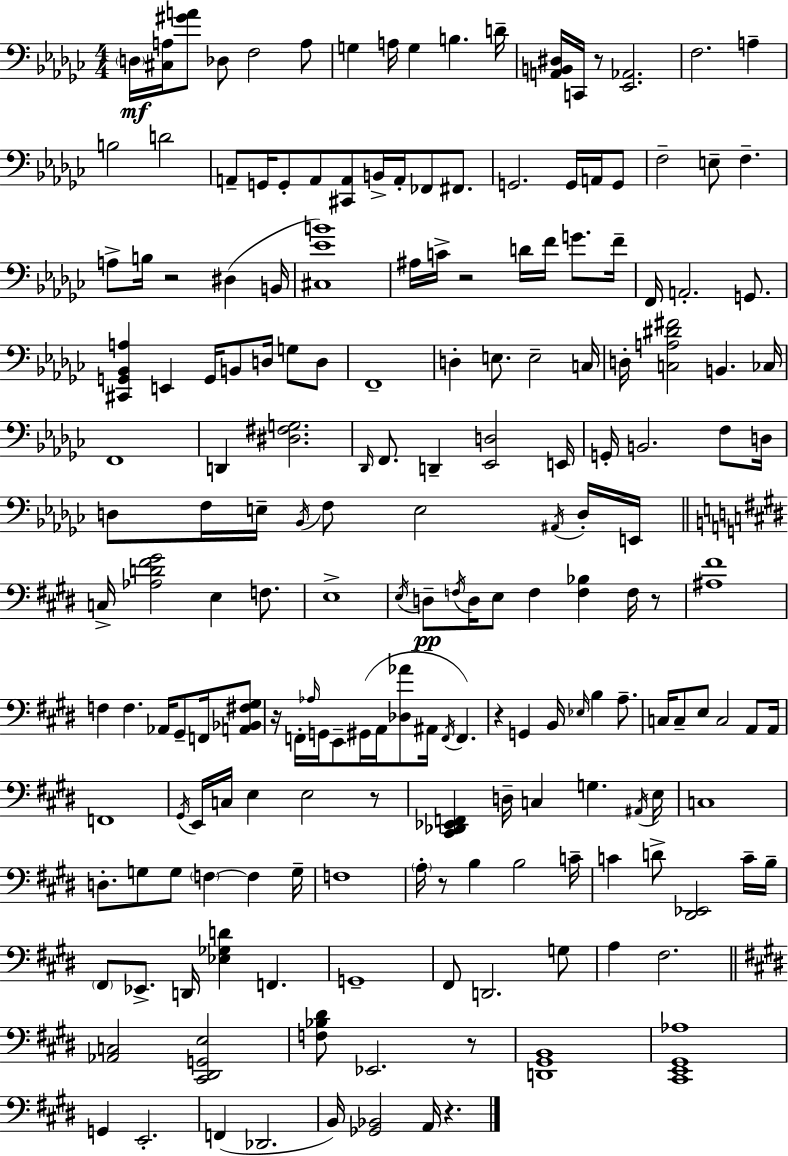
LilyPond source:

{
  \clef bass
  \numericTimeSignature
  \time 4/4
  \key ees \minor
  \parenthesize d16\mf <cis a>16 <gis' a'>8 des8 f2 a8 | g4 a16 g4 b4. d'16-- | <a, b, dis>16 c,16 r8 <ees, aes,>2. | f2. a4-- | \break b2 d'2 | a,8-- g,16 g,8-. a,8 <cis, a,>8 b,16-> a,16-. fes,8 fis,8. | g,2. g,16 a,16 g,8 | f2-- e8-- f4.-- | \break a8-> b16 r2 dis4( b,16 | <cis ees' b'>1) | ais16 c'16-> r2 d'16 f'16 g'8. f'16-- | f,16 a,2.-. g,8. | \break <cis, g, bes, a>4 e,4 g,16 b,8 d16 g8 d8 | f,1-- | d4-. e8. e2-- c16 | d16-. <c a dis' fis'>2 b,4. ces16 | \break f,1 | d,4 <dis fis g>2. | \grace { des,16 } f,8. d,4-- <ees, d>2 e,16 | g,16-. b,2. f8 d16 | \break d8 f16 e16-- \acciaccatura { bes,16 } f8 e2 \acciaccatura { ais,16 } d16-. e,16 | \bar "||" \break \key e \major c16-> <aes d' fis' gis'>2 e4 f8. | e1-> | \acciaccatura { e16 } d8--\pp \acciaccatura { f16 } d16 e8 f4 <f bes>4 f16 r8 | <ais fis'>1 | \break f4 f4. aes,16 gis,8-- f,16 <a, bes, fis gis>8 | r16 f,16-. \grace { aes16 } g,16 e,8-- gis,16( a,16 <des aes'>8 ais,16 \acciaccatura { f,16 } f,4.) | r4 g,4 b,16 \grace { ees16 } b4 a8.-- | c16 c8-- e8 c2 a,8 a,16 | \break f,1 | \acciaccatura { gis,16 } e,16 c16 e4 e2 r8 | <cis, des, ees, f,>4 d16-- c4 g4. \acciaccatura { ais,16 } e16 | c1 | \break d8.-. g8 g8 \parenthesize f4~ f4 g16-- | f1 | \parenthesize a16-. r8 b4 b2 c'16-- | c'4 d'8-> <dis, ees,>2 c'16-- b16-- | \break \parenthesize fis,8 ees,8.-> d,16 <ees ges d'>4 f,4. | g,1-- | fis,8 d,2. g8 | a4 fis2. | \break \bar "||" \break \key e \major <aes, c>2 <cis, dis, g, e>2 | <f bes dis'>8 ees,2. r8 | <d, gis, b,>1 | <cis, e, gis, aes>1 | \break g,4 e,2.-. | f,4( des,2. | b,16) <ges, bes,>2 a,16 r4. | \bar "|."
}